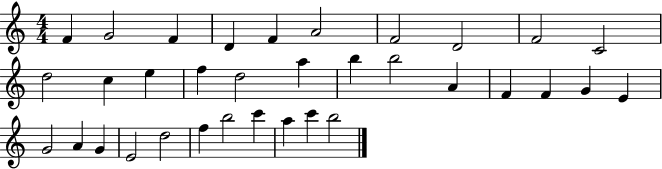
{
  \clef treble
  \numericTimeSignature
  \time 4/4
  \key c \major
  f'4 g'2 f'4 | d'4 f'4 a'2 | f'2 d'2 | f'2 c'2 | \break d''2 c''4 e''4 | f''4 d''2 a''4 | b''4 b''2 a'4 | f'4 f'4 g'4 e'4 | \break g'2 a'4 g'4 | e'2 d''2 | f''4 b''2 c'''4 | a''4 c'''4 b''2 | \break \bar "|."
}